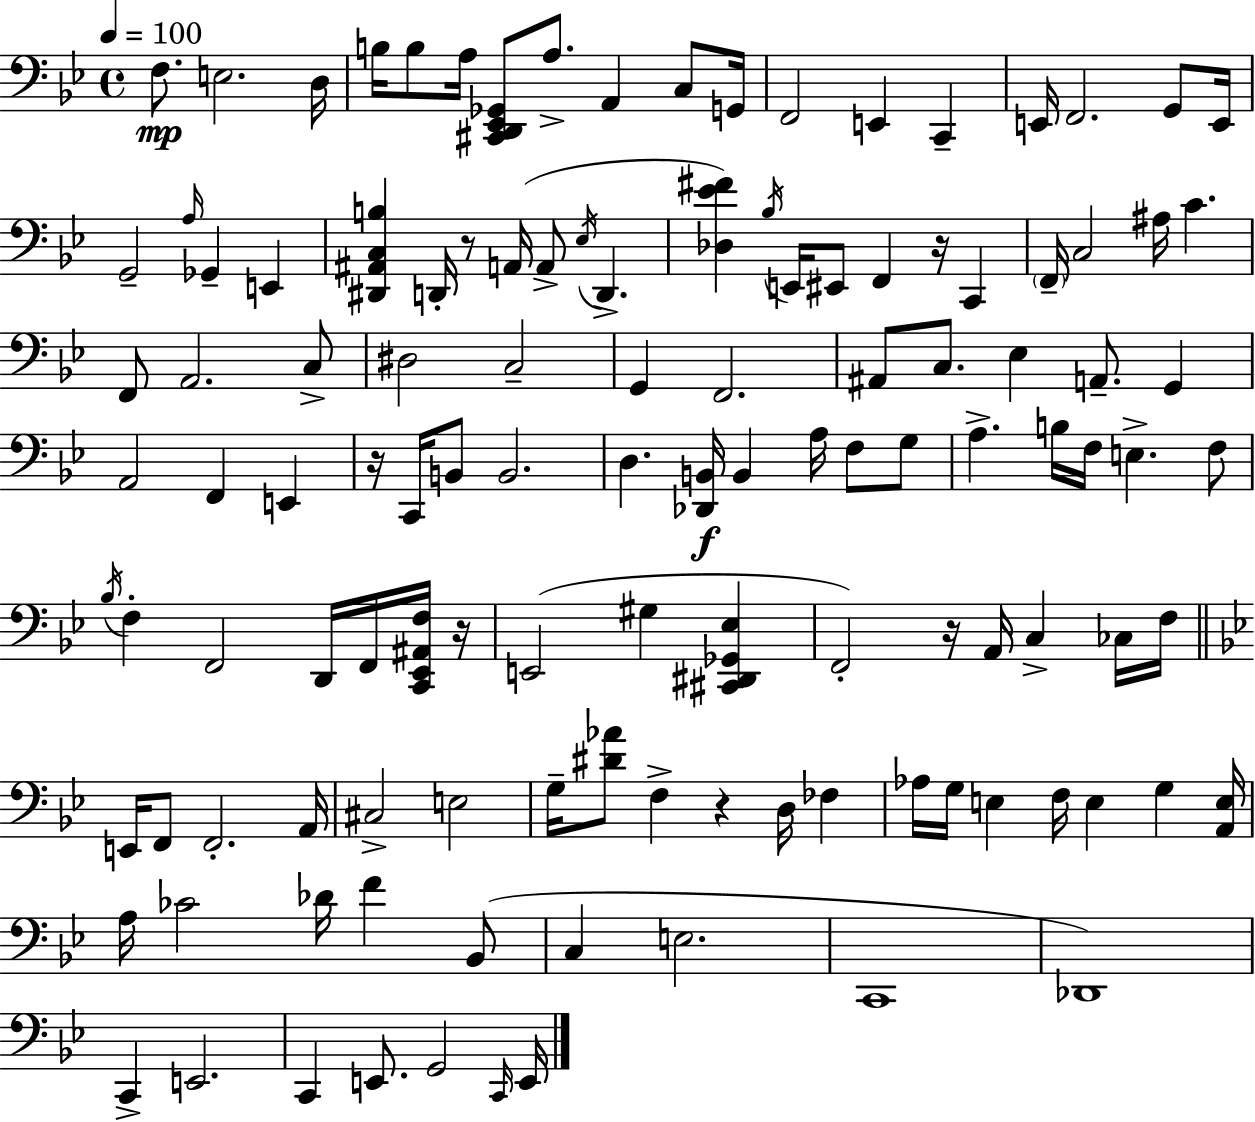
{
  \clef bass
  \time 4/4
  \defaultTimeSignature
  \key bes \major
  \tempo 4 = 100
  f8.\mp e2. d16 | b16 b8 a16 <cis, d, ees, ges,>8 a8.-> a,4 c8 g,16 | f,2 e,4 c,4-- | e,16 f,2. g,8 e,16 | \break g,2-- \grace { a16 } ges,4-- e,4 | <dis, ais, c b>4 d,16-. r8 a,16( a,8-> \acciaccatura { ees16 } d,4.-> | <des ees' fis'>4) \acciaccatura { bes16 } e,16 eis,8 f,4 r16 c,4 | \parenthesize f,16-- c2 ais16 c'4. | \break f,8 a,2. c8-> | dis2 c2-- | g,4 f,2. | ais,8 c8. ees4 a,8.-- g,4 | \break a,2 f,4 e,4 | r16 c,16 b,8 b,2. | d4. <des, b,>16\f b,4 a16 f8 g8 | a4.-> b16 f16 e4.-> f8 | \break \acciaccatura { bes16 } f4-. f,2 d,16 f,16 <c, ees, ais, f>16 r16 | e,2( gis4 <cis, dis, ges, ees>4 | f,2-.) r16 a,16 c4-> ces16 f16 | \bar "||" \break \key g \minor e,16 f,8 f,2.-. a,16 | cis2-> e2 | g16-- <dis' aes'>8 f4-> r4 d16 fes4 | aes16 g16 e4 f16 e4 g4 <a, e>16 | \break a16 ces'2 des'16 f'4 bes,8( | c4 e2. | c,1 | des,1) | \break c,4-> e,2. | c,4 e,8. g,2 \grace { c,16 } e,16 | \bar "|."
}